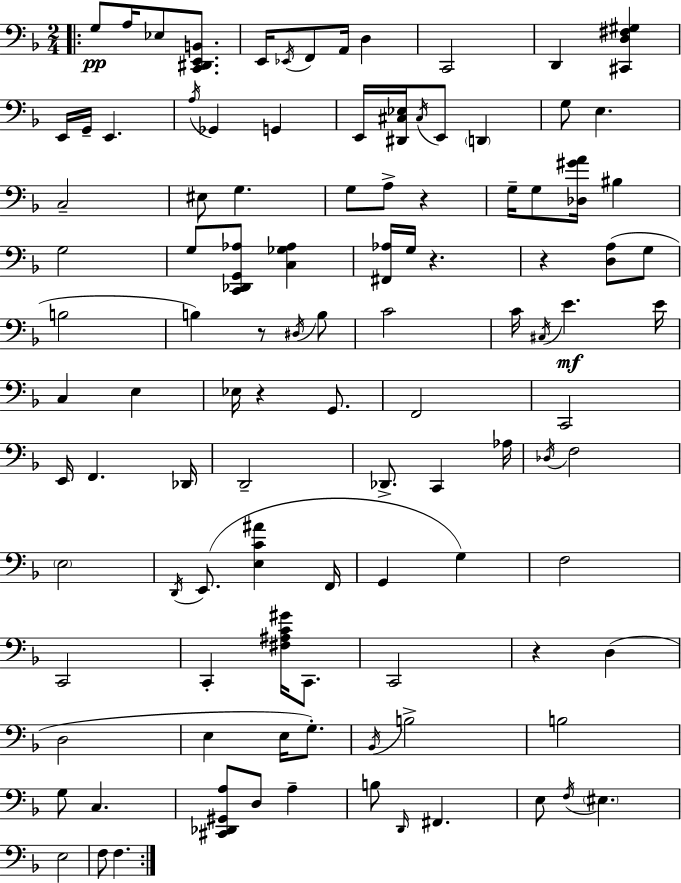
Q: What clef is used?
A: bass